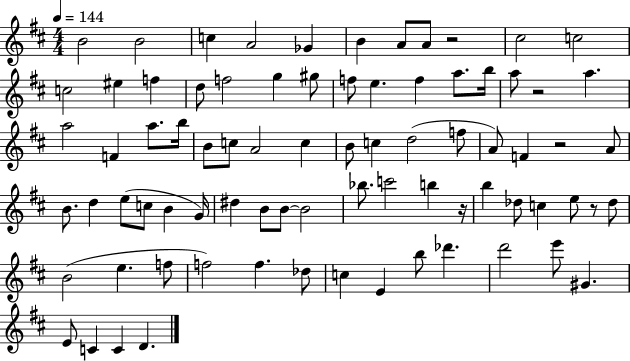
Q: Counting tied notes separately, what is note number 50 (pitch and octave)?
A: Bb5